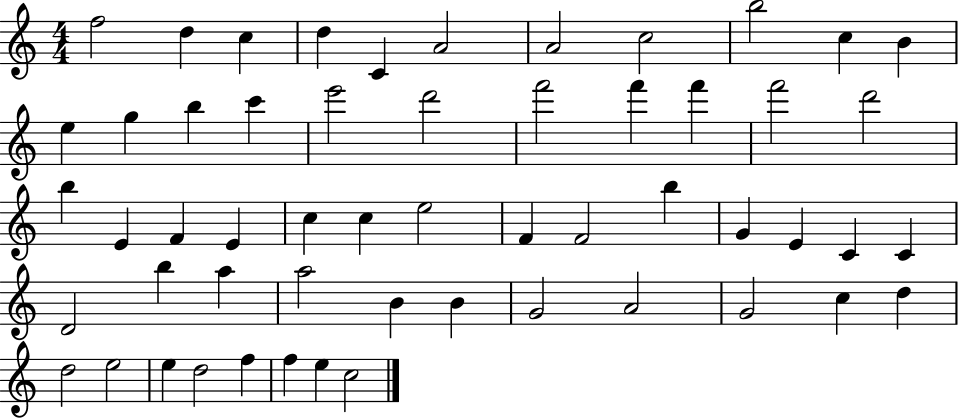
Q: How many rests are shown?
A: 0